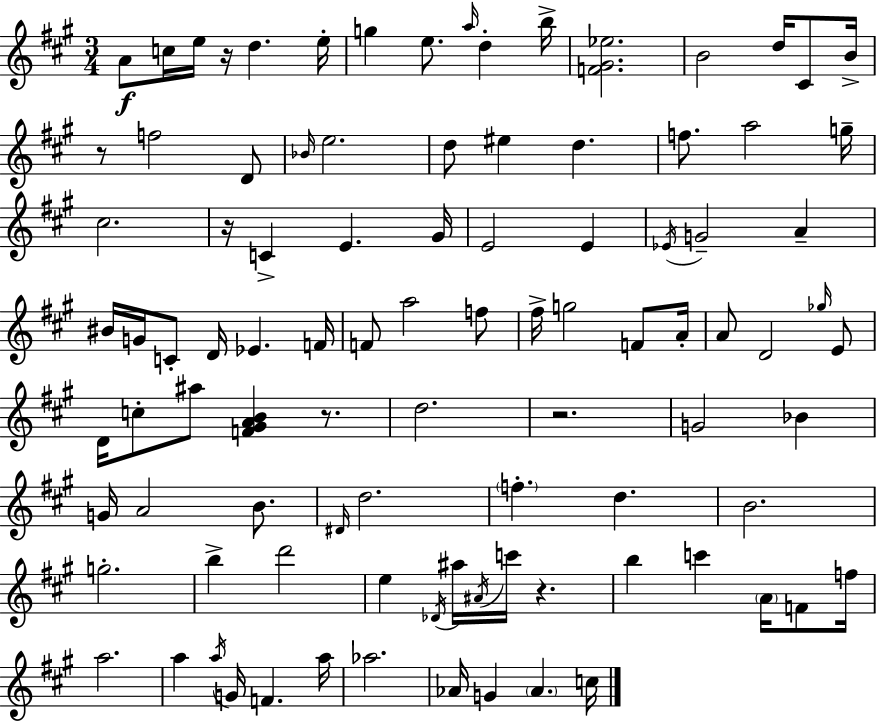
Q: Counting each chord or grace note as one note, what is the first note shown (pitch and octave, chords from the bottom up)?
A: A4